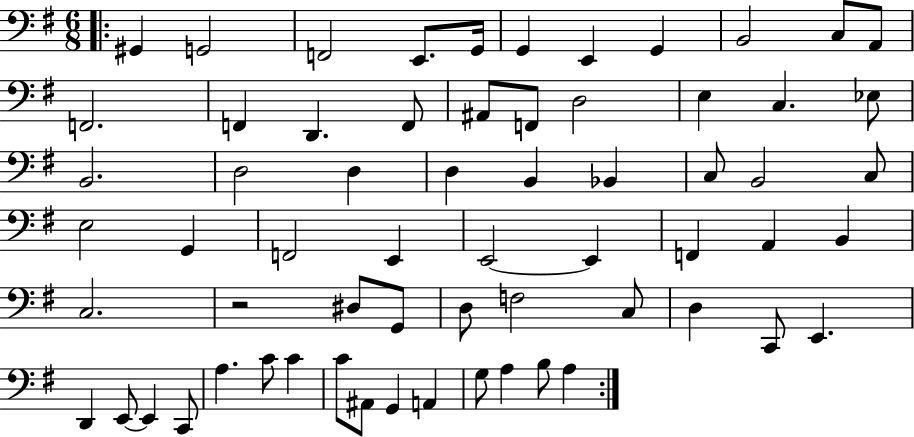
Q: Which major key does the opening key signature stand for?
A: G major